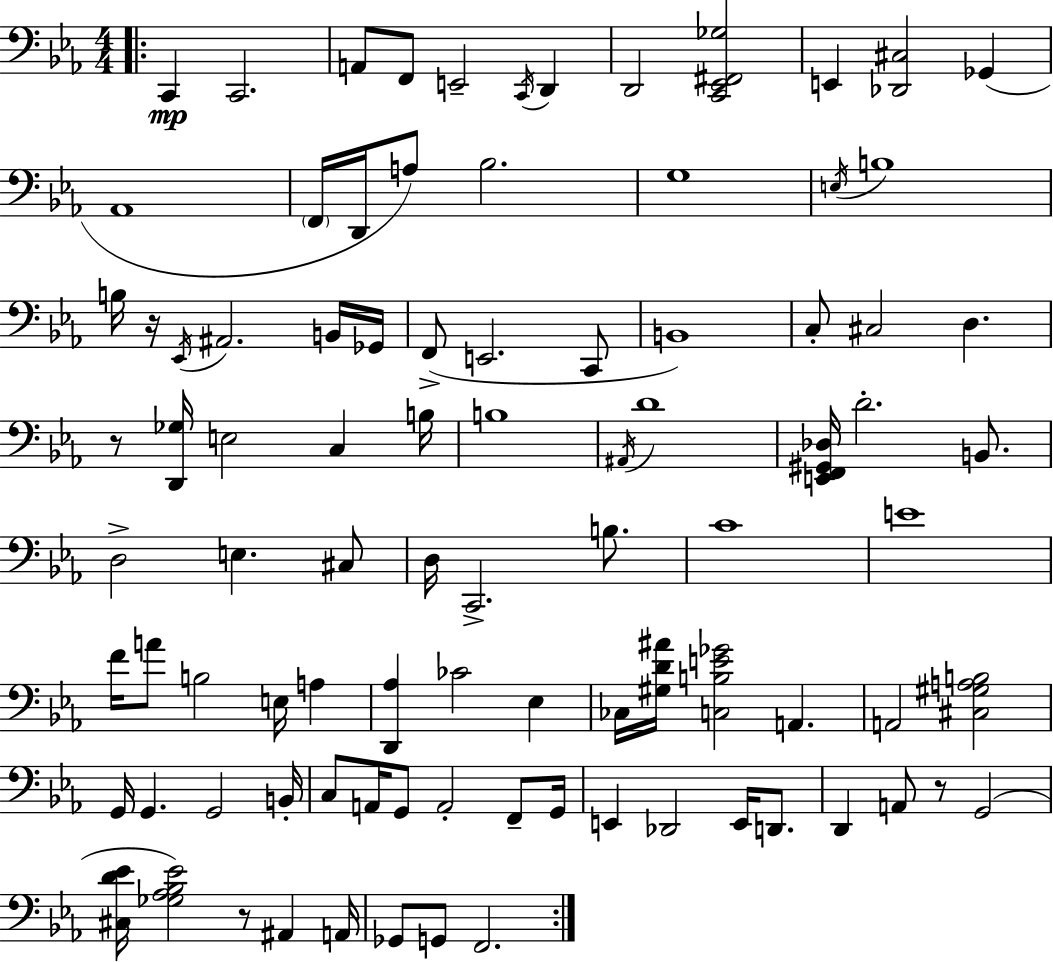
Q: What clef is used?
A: bass